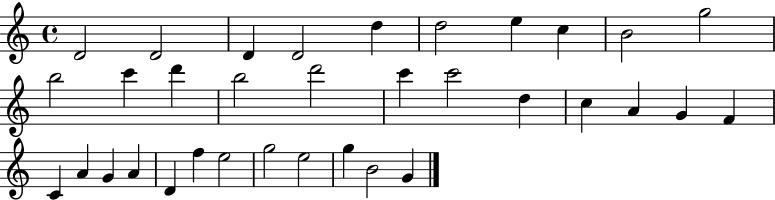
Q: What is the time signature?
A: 4/4